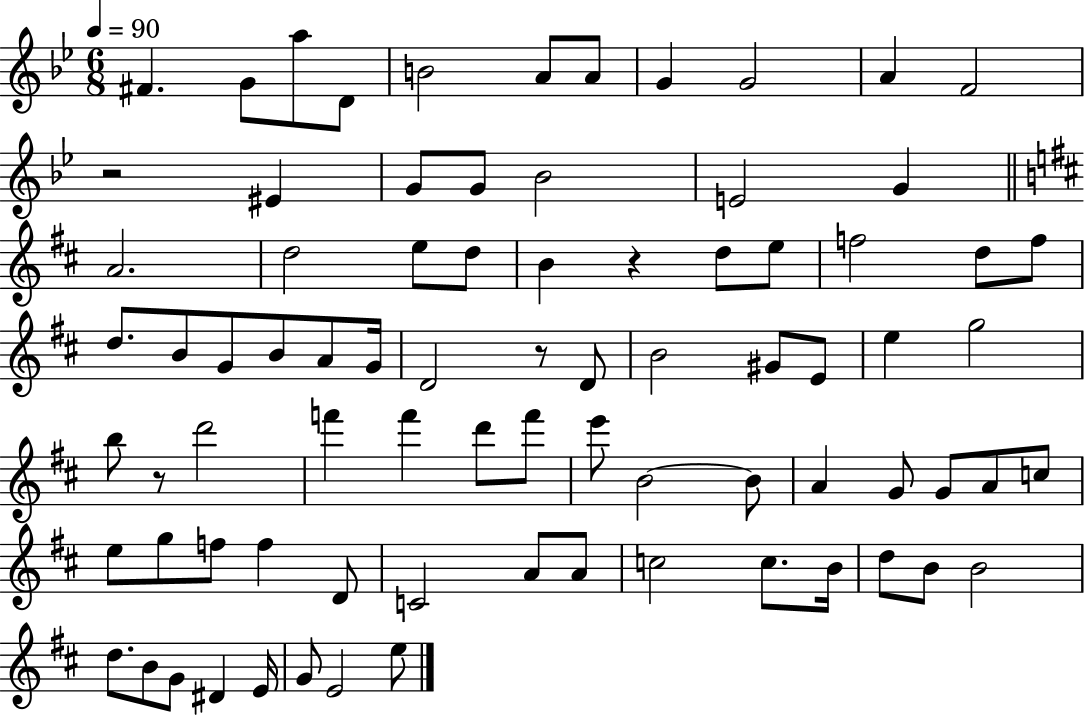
{
  \clef treble
  \numericTimeSignature
  \time 6/8
  \key bes \major
  \tempo 4 = 90
  fis'4. g'8 a''8 d'8 | b'2 a'8 a'8 | g'4 g'2 | a'4 f'2 | \break r2 eis'4 | g'8 g'8 bes'2 | e'2 g'4 | \bar "||" \break \key d \major a'2. | d''2 e''8 d''8 | b'4 r4 d''8 e''8 | f''2 d''8 f''8 | \break d''8. b'8 g'8 b'8 a'8 g'16 | d'2 r8 d'8 | b'2 gis'8 e'8 | e''4 g''2 | \break b''8 r8 d'''2 | f'''4 f'''4 d'''8 f'''8 | e'''8 b'2~ b'8 | a'4 g'8 g'8 a'8 c''8 | \break e''8 g''8 f''8 f''4 d'8 | c'2 a'8 a'8 | c''2 c''8. b'16 | d''8 b'8 b'2 | \break d''8. b'8 g'8 dis'4 e'16 | g'8 e'2 e''8 | \bar "|."
}